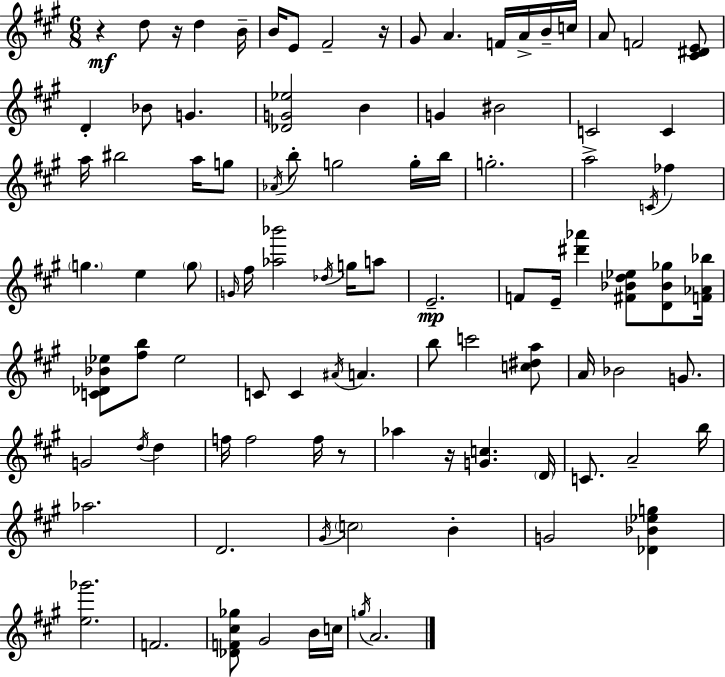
R/q D5/e R/s D5/q B4/s B4/s E4/e F#4/h R/s G#4/e A4/q. F4/s A4/s B4/s C5/s A4/e F4/h [C#4,D#4,E4]/e D4/q Bb4/e G4/q. [Db4,G4,Eb5]/h B4/q G4/q B#4/h C4/h C4/q A5/s B#5/h A5/s G5/e {Ab4/s} B5/e G5/h G5/s B5/s G5/h. A5/h {C4/s} Fb5/q G5/q. E5/q G5/e {G4/s} F#5/s [Ab5,Bb6]/h {Db5/s} G5/s A5/e E4/h. F4/e E4/s [D#6,Ab6]/q [F#4,Bb4,D5,Eb5]/e [D4,Bb4,Gb5]/e [F4,Ab4,Bb5]/s [C4,Db4,Bb4,Eb5]/e [F#5,B5]/e Eb5/h C4/e C4/q {A#4/s} A4/q. B5/e C6/h [C5,D#5,A5]/e A4/s Bb4/h G4/e. G4/h {D5/s} D5/q F5/s F5/h F5/s R/e Ab5/q R/s [G4,C5]/q. D4/s C4/e. A4/h B5/s Ab5/h. D4/h. {G#4/s} C5/h B4/q G4/h [Db4,Bb4,Eb5,G5]/q [E5,Gb6]/h. F4/h. [Db4,F4,C#5,Gb5]/e G#4/h B4/s C5/s {G5/s} A4/h.